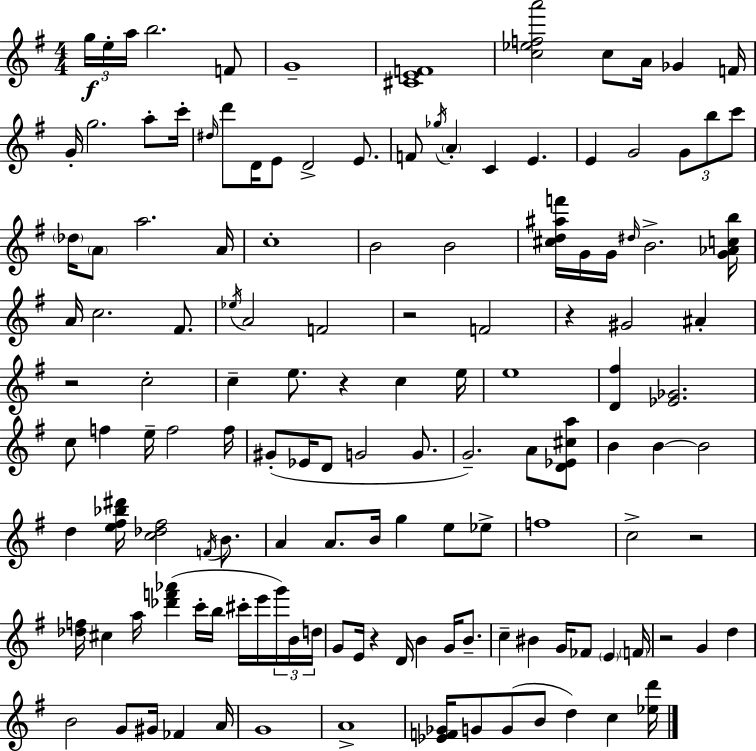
X:1
T:
M:4/4
L:1/8
K:Em
(3!f!g/2 .e/2 a/2 b6 =F | !tenuto!G8 | [^CE=F]8 | [c_e=fa']4 c A/2 _G2 =F/2 |
.G/2 g6 .a .c'/2 | {^d/2} =d' =D/2 E !accent!=D4 E3/2 | =F {/_g/2} .A2 C2 E3 | E2 G4 (3G b c' |
_d/2 A a6 A/2 | .c8 | B4 B4 | [^cd^a=f']/2 G/2 G/2 {^d/2} !accent!B6 [G_A=cb]/2 |
A/2 c6 F3/2 | {/_e/2} A4 =F4 | z4 =F4 | z2 ^G4 .^A2 |
z4 .c4 | !tenuto!c2 e3/2 z2 c2 e/2 | e8 | [Df]2 [_E_G]6 |
c =f2 !tenuto!e/2 =f4 =f/2 | (.^G _E/2 D =G4 =G3/2 | !tenuto!G6) A [D_E^ca] | B2 B2- B4 |
d2 [ef_b^d']/2 [c_df]4 {/=F/2} =B3/2 | A2 A3/2 B/2 g2 e !accent!_e | =f8 | !accent!c4 z4 |
[_d=f]/2 ^c2 a/2 ([_d'=f'_a']2 .=c'/2 b/2 .^c'/2 e'/2 (3g'/2) B/2 =d/2 | G E/2 z2 D/2 B2 G/2 !tenuto!B3/2 | !tenuto!c2 ^B2 G/2 _F E2 =F/2 | z4 G2 d2 |
B4 G ^G/2 _F2 A/2 | G8 | !accent!A8 | [_E=F_G]/2 =G (=G B d2) c2 [_ed']/2 |]